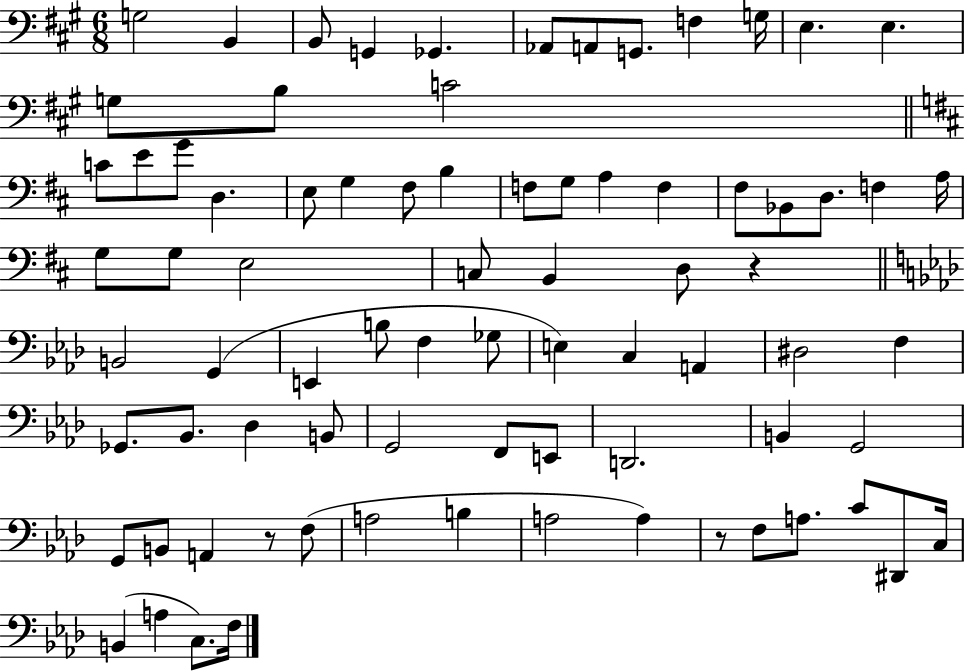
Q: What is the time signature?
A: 6/8